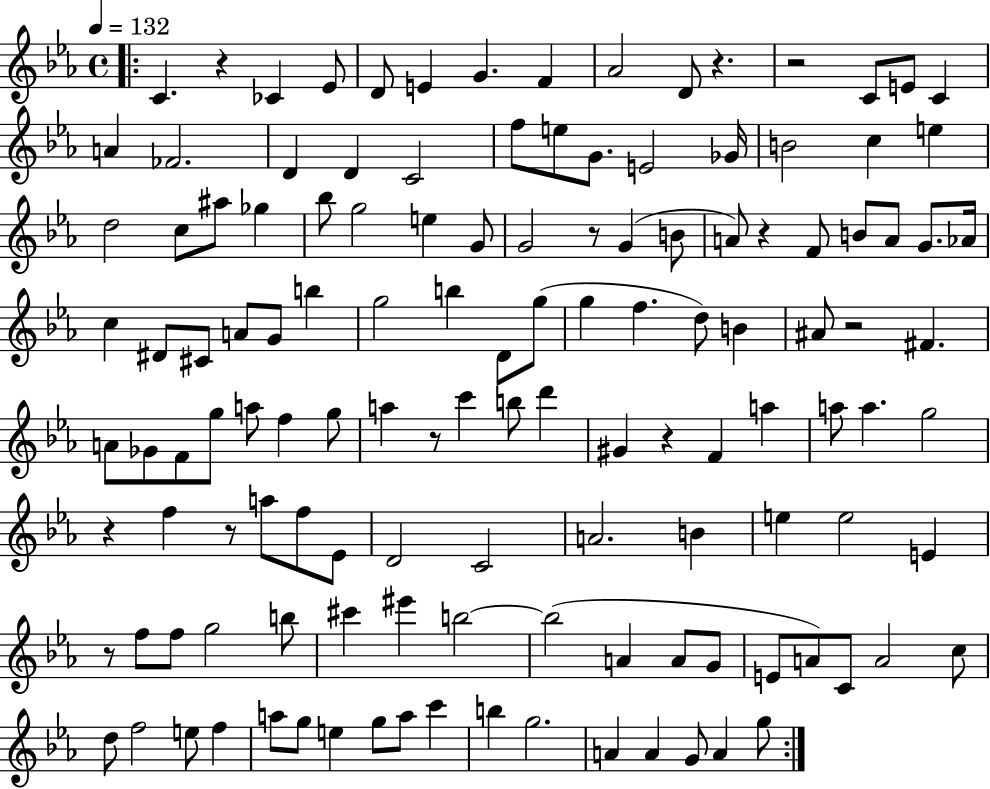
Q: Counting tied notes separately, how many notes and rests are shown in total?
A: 130